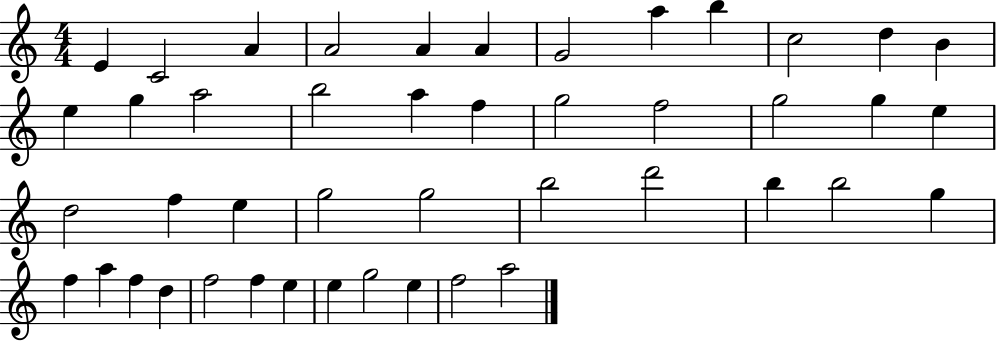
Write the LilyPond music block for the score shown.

{
  \clef treble
  \numericTimeSignature
  \time 4/4
  \key c \major
  e'4 c'2 a'4 | a'2 a'4 a'4 | g'2 a''4 b''4 | c''2 d''4 b'4 | \break e''4 g''4 a''2 | b''2 a''4 f''4 | g''2 f''2 | g''2 g''4 e''4 | \break d''2 f''4 e''4 | g''2 g''2 | b''2 d'''2 | b''4 b''2 g''4 | \break f''4 a''4 f''4 d''4 | f''2 f''4 e''4 | e''4 g''2 e''4 | f''2 a''2 | \break \bar "|."
}